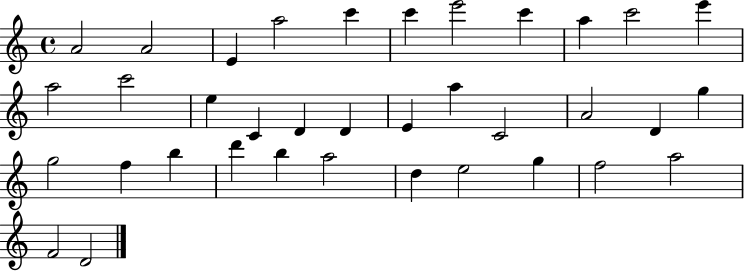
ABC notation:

X:1
T:
M:C
L:1/8
K:C
A4 A4 | E2 a4 c'2 | c'2 e'4 c'2 | a2 c'4 e'2 |
a4 c'4 | e2 C2 D2 D2 | E2 a2 C4 | A4 D2 g2 |
g4 f2 b2 | d'2 b2 a4 | d2 e4 g2 | f4 a4 |
F4 D4 |]